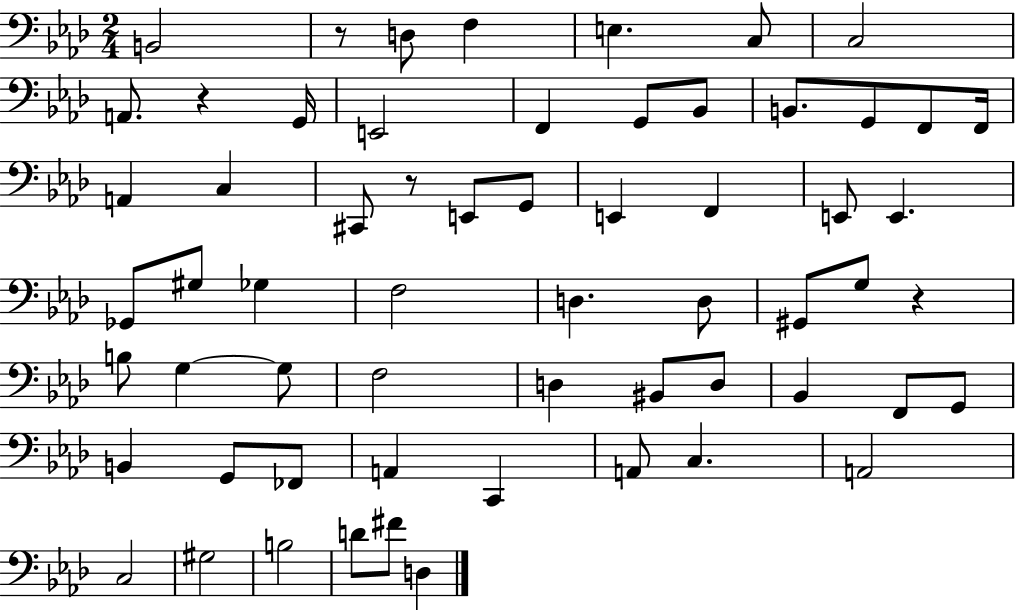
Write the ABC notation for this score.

X:1
T:
M:2/4
L:1/8
K:Ab clef=bass
=B,,4 | z =D, F,2 | =E,3 C, | C,4 |
=A,,3/2 z2 G,,/2 | =E,,4 | F,,2 G,, B,, | =B,,3/2 G,, F,, F,,/2 |
=A,,2 C,2 | ^C,, z =E,, G,, | =E,,2 F,,2 | =E,, =E,,3 |
_G,, ^G, _G,2 | F,4 | =D,3 =D, | ^G,, =G, z2 |
=B, G,2- G, | F,4 | =D,2 ^B,, =D, | B,,2 F,, G,, |
=B,,2 G,, _F,, | =A,,2 C,,2 | =A,, C,3 | =A,,4 |
C,4 | ^G,4 | =B,4 | =D ^F =D,2 |]